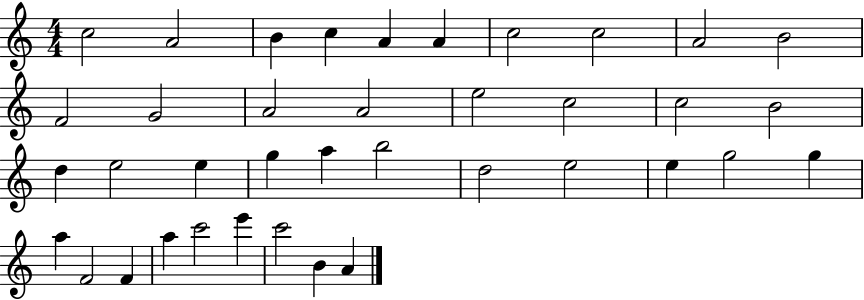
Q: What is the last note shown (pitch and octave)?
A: A4